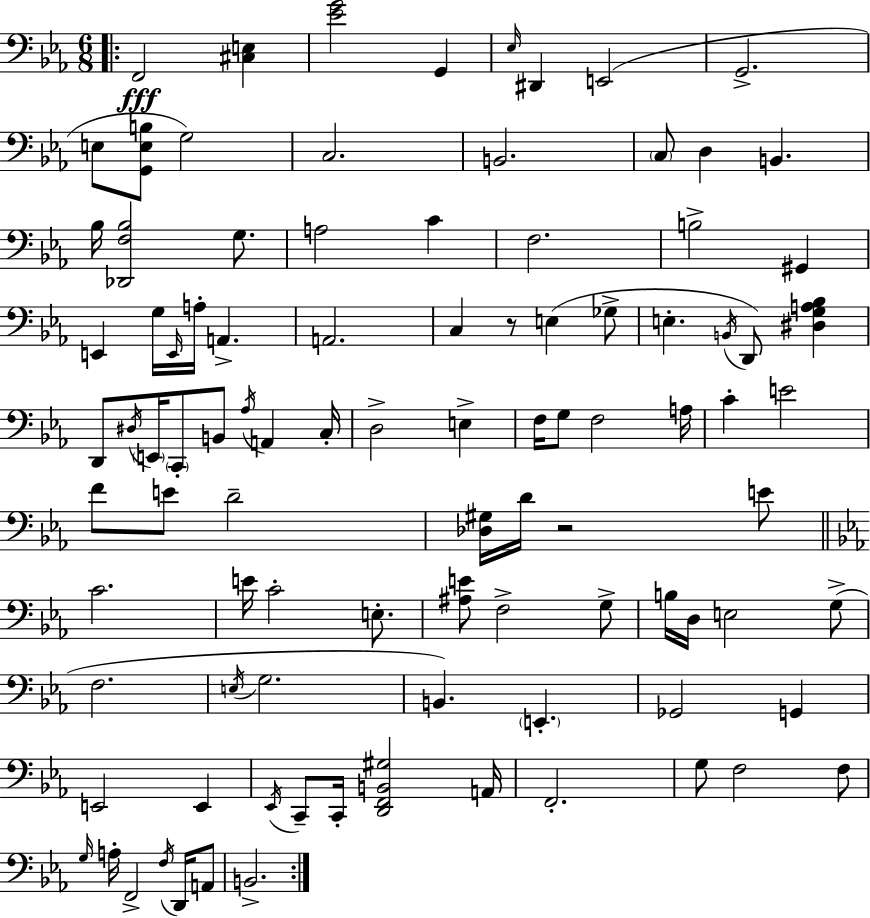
{
  \clef bass
  \numericTimeSignature
  \time 6/8
  \key ees \major
  \repeat volta 2 { \bar ".|:" f,2\fff <cis e>4 | <ees' g'>2 g,4 | \grace { ees16 } dis,4 e,2( | g,2.-> | \break e8 <g, e b>8 g2) | c2. | b,2. | \parenthesize c8 d4 b,4. | \break bes16 <des, f bes>2 g8. | a2 c'4 | f2. | b2-> gis,4 | \break e,4 g16 \grace { e,16 } a16-. a,4.-> | a,2. | c4 r8 e4( ges8-> | e4.-. \acciaccatura { b,16 }) d,8 <dis g a bes>4 | \break d,8 \acciaccatura { dis16 } \parenthesize e,16 \parenthesize c,8-. b,8 \acciaccatura { aes16 } a,4 c16-. | d2-> e4-> | f16 g8 f2 a16 | c'4-. e'2 | \break f'8 e'8 d'2-- | <des gis>16 d'16 r2 e'8 | \bar "||" \break \key c \minor c'2. | e'16 c'2-. e8.-. | <ais e'>8 f2-> g8-> | b16 d16 e2 g8->( | \break f2. | \acciaccatura { e16 } g2. | b,4.) \parenthesize e,4.-. | ges,2 g,4 | \break e,2 e,4 | \acciaccatura { ees,16 } c,8-- c,16-. <d, f, b, gis>2 a,16 | f,2.-. | g8 f2 f8 | \break \grace { g16 } a16-. f,2-> \acciaccatura { f16 } d,16 a,8 | b,2.-> | }
}